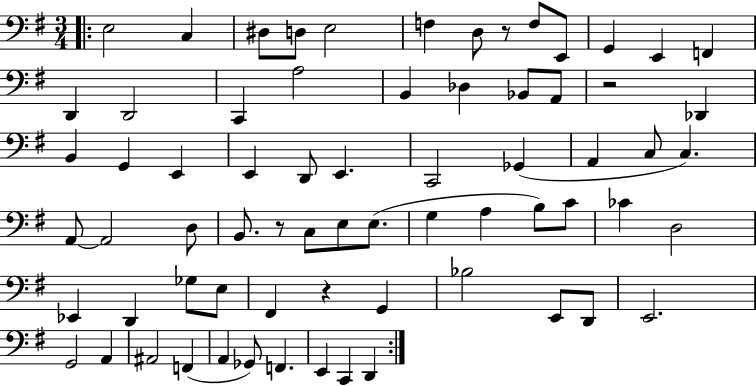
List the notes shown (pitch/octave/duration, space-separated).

E3/h C3/q D#3/e D3/e E3/h F3/q D3/e R/e F3/e E2/e G2/q E2/q F2/q D2/q D2/h C2/q A3/h B2/q Db3/q Bb2/e A2/e R/h Db2/q B2/q G2/q E2/q E2/q D2/e E2/q. C2/h Gb2/q A2/q C3/e C3/q. A2/e A2/h D3/e B2/e. R/e C3/e E3/e E3/e. G3/q A3/q B3/e C4/e Cb4/q D3/h Eb2/q D2/q Gb3/e E3/e F#2/q R/q G2/q Bb3/h E2/e D2/e E2/h. G2/h A2/q A#2/h F2/q A2/q Gb2/e F2/q. E2/q C2/q D2/q